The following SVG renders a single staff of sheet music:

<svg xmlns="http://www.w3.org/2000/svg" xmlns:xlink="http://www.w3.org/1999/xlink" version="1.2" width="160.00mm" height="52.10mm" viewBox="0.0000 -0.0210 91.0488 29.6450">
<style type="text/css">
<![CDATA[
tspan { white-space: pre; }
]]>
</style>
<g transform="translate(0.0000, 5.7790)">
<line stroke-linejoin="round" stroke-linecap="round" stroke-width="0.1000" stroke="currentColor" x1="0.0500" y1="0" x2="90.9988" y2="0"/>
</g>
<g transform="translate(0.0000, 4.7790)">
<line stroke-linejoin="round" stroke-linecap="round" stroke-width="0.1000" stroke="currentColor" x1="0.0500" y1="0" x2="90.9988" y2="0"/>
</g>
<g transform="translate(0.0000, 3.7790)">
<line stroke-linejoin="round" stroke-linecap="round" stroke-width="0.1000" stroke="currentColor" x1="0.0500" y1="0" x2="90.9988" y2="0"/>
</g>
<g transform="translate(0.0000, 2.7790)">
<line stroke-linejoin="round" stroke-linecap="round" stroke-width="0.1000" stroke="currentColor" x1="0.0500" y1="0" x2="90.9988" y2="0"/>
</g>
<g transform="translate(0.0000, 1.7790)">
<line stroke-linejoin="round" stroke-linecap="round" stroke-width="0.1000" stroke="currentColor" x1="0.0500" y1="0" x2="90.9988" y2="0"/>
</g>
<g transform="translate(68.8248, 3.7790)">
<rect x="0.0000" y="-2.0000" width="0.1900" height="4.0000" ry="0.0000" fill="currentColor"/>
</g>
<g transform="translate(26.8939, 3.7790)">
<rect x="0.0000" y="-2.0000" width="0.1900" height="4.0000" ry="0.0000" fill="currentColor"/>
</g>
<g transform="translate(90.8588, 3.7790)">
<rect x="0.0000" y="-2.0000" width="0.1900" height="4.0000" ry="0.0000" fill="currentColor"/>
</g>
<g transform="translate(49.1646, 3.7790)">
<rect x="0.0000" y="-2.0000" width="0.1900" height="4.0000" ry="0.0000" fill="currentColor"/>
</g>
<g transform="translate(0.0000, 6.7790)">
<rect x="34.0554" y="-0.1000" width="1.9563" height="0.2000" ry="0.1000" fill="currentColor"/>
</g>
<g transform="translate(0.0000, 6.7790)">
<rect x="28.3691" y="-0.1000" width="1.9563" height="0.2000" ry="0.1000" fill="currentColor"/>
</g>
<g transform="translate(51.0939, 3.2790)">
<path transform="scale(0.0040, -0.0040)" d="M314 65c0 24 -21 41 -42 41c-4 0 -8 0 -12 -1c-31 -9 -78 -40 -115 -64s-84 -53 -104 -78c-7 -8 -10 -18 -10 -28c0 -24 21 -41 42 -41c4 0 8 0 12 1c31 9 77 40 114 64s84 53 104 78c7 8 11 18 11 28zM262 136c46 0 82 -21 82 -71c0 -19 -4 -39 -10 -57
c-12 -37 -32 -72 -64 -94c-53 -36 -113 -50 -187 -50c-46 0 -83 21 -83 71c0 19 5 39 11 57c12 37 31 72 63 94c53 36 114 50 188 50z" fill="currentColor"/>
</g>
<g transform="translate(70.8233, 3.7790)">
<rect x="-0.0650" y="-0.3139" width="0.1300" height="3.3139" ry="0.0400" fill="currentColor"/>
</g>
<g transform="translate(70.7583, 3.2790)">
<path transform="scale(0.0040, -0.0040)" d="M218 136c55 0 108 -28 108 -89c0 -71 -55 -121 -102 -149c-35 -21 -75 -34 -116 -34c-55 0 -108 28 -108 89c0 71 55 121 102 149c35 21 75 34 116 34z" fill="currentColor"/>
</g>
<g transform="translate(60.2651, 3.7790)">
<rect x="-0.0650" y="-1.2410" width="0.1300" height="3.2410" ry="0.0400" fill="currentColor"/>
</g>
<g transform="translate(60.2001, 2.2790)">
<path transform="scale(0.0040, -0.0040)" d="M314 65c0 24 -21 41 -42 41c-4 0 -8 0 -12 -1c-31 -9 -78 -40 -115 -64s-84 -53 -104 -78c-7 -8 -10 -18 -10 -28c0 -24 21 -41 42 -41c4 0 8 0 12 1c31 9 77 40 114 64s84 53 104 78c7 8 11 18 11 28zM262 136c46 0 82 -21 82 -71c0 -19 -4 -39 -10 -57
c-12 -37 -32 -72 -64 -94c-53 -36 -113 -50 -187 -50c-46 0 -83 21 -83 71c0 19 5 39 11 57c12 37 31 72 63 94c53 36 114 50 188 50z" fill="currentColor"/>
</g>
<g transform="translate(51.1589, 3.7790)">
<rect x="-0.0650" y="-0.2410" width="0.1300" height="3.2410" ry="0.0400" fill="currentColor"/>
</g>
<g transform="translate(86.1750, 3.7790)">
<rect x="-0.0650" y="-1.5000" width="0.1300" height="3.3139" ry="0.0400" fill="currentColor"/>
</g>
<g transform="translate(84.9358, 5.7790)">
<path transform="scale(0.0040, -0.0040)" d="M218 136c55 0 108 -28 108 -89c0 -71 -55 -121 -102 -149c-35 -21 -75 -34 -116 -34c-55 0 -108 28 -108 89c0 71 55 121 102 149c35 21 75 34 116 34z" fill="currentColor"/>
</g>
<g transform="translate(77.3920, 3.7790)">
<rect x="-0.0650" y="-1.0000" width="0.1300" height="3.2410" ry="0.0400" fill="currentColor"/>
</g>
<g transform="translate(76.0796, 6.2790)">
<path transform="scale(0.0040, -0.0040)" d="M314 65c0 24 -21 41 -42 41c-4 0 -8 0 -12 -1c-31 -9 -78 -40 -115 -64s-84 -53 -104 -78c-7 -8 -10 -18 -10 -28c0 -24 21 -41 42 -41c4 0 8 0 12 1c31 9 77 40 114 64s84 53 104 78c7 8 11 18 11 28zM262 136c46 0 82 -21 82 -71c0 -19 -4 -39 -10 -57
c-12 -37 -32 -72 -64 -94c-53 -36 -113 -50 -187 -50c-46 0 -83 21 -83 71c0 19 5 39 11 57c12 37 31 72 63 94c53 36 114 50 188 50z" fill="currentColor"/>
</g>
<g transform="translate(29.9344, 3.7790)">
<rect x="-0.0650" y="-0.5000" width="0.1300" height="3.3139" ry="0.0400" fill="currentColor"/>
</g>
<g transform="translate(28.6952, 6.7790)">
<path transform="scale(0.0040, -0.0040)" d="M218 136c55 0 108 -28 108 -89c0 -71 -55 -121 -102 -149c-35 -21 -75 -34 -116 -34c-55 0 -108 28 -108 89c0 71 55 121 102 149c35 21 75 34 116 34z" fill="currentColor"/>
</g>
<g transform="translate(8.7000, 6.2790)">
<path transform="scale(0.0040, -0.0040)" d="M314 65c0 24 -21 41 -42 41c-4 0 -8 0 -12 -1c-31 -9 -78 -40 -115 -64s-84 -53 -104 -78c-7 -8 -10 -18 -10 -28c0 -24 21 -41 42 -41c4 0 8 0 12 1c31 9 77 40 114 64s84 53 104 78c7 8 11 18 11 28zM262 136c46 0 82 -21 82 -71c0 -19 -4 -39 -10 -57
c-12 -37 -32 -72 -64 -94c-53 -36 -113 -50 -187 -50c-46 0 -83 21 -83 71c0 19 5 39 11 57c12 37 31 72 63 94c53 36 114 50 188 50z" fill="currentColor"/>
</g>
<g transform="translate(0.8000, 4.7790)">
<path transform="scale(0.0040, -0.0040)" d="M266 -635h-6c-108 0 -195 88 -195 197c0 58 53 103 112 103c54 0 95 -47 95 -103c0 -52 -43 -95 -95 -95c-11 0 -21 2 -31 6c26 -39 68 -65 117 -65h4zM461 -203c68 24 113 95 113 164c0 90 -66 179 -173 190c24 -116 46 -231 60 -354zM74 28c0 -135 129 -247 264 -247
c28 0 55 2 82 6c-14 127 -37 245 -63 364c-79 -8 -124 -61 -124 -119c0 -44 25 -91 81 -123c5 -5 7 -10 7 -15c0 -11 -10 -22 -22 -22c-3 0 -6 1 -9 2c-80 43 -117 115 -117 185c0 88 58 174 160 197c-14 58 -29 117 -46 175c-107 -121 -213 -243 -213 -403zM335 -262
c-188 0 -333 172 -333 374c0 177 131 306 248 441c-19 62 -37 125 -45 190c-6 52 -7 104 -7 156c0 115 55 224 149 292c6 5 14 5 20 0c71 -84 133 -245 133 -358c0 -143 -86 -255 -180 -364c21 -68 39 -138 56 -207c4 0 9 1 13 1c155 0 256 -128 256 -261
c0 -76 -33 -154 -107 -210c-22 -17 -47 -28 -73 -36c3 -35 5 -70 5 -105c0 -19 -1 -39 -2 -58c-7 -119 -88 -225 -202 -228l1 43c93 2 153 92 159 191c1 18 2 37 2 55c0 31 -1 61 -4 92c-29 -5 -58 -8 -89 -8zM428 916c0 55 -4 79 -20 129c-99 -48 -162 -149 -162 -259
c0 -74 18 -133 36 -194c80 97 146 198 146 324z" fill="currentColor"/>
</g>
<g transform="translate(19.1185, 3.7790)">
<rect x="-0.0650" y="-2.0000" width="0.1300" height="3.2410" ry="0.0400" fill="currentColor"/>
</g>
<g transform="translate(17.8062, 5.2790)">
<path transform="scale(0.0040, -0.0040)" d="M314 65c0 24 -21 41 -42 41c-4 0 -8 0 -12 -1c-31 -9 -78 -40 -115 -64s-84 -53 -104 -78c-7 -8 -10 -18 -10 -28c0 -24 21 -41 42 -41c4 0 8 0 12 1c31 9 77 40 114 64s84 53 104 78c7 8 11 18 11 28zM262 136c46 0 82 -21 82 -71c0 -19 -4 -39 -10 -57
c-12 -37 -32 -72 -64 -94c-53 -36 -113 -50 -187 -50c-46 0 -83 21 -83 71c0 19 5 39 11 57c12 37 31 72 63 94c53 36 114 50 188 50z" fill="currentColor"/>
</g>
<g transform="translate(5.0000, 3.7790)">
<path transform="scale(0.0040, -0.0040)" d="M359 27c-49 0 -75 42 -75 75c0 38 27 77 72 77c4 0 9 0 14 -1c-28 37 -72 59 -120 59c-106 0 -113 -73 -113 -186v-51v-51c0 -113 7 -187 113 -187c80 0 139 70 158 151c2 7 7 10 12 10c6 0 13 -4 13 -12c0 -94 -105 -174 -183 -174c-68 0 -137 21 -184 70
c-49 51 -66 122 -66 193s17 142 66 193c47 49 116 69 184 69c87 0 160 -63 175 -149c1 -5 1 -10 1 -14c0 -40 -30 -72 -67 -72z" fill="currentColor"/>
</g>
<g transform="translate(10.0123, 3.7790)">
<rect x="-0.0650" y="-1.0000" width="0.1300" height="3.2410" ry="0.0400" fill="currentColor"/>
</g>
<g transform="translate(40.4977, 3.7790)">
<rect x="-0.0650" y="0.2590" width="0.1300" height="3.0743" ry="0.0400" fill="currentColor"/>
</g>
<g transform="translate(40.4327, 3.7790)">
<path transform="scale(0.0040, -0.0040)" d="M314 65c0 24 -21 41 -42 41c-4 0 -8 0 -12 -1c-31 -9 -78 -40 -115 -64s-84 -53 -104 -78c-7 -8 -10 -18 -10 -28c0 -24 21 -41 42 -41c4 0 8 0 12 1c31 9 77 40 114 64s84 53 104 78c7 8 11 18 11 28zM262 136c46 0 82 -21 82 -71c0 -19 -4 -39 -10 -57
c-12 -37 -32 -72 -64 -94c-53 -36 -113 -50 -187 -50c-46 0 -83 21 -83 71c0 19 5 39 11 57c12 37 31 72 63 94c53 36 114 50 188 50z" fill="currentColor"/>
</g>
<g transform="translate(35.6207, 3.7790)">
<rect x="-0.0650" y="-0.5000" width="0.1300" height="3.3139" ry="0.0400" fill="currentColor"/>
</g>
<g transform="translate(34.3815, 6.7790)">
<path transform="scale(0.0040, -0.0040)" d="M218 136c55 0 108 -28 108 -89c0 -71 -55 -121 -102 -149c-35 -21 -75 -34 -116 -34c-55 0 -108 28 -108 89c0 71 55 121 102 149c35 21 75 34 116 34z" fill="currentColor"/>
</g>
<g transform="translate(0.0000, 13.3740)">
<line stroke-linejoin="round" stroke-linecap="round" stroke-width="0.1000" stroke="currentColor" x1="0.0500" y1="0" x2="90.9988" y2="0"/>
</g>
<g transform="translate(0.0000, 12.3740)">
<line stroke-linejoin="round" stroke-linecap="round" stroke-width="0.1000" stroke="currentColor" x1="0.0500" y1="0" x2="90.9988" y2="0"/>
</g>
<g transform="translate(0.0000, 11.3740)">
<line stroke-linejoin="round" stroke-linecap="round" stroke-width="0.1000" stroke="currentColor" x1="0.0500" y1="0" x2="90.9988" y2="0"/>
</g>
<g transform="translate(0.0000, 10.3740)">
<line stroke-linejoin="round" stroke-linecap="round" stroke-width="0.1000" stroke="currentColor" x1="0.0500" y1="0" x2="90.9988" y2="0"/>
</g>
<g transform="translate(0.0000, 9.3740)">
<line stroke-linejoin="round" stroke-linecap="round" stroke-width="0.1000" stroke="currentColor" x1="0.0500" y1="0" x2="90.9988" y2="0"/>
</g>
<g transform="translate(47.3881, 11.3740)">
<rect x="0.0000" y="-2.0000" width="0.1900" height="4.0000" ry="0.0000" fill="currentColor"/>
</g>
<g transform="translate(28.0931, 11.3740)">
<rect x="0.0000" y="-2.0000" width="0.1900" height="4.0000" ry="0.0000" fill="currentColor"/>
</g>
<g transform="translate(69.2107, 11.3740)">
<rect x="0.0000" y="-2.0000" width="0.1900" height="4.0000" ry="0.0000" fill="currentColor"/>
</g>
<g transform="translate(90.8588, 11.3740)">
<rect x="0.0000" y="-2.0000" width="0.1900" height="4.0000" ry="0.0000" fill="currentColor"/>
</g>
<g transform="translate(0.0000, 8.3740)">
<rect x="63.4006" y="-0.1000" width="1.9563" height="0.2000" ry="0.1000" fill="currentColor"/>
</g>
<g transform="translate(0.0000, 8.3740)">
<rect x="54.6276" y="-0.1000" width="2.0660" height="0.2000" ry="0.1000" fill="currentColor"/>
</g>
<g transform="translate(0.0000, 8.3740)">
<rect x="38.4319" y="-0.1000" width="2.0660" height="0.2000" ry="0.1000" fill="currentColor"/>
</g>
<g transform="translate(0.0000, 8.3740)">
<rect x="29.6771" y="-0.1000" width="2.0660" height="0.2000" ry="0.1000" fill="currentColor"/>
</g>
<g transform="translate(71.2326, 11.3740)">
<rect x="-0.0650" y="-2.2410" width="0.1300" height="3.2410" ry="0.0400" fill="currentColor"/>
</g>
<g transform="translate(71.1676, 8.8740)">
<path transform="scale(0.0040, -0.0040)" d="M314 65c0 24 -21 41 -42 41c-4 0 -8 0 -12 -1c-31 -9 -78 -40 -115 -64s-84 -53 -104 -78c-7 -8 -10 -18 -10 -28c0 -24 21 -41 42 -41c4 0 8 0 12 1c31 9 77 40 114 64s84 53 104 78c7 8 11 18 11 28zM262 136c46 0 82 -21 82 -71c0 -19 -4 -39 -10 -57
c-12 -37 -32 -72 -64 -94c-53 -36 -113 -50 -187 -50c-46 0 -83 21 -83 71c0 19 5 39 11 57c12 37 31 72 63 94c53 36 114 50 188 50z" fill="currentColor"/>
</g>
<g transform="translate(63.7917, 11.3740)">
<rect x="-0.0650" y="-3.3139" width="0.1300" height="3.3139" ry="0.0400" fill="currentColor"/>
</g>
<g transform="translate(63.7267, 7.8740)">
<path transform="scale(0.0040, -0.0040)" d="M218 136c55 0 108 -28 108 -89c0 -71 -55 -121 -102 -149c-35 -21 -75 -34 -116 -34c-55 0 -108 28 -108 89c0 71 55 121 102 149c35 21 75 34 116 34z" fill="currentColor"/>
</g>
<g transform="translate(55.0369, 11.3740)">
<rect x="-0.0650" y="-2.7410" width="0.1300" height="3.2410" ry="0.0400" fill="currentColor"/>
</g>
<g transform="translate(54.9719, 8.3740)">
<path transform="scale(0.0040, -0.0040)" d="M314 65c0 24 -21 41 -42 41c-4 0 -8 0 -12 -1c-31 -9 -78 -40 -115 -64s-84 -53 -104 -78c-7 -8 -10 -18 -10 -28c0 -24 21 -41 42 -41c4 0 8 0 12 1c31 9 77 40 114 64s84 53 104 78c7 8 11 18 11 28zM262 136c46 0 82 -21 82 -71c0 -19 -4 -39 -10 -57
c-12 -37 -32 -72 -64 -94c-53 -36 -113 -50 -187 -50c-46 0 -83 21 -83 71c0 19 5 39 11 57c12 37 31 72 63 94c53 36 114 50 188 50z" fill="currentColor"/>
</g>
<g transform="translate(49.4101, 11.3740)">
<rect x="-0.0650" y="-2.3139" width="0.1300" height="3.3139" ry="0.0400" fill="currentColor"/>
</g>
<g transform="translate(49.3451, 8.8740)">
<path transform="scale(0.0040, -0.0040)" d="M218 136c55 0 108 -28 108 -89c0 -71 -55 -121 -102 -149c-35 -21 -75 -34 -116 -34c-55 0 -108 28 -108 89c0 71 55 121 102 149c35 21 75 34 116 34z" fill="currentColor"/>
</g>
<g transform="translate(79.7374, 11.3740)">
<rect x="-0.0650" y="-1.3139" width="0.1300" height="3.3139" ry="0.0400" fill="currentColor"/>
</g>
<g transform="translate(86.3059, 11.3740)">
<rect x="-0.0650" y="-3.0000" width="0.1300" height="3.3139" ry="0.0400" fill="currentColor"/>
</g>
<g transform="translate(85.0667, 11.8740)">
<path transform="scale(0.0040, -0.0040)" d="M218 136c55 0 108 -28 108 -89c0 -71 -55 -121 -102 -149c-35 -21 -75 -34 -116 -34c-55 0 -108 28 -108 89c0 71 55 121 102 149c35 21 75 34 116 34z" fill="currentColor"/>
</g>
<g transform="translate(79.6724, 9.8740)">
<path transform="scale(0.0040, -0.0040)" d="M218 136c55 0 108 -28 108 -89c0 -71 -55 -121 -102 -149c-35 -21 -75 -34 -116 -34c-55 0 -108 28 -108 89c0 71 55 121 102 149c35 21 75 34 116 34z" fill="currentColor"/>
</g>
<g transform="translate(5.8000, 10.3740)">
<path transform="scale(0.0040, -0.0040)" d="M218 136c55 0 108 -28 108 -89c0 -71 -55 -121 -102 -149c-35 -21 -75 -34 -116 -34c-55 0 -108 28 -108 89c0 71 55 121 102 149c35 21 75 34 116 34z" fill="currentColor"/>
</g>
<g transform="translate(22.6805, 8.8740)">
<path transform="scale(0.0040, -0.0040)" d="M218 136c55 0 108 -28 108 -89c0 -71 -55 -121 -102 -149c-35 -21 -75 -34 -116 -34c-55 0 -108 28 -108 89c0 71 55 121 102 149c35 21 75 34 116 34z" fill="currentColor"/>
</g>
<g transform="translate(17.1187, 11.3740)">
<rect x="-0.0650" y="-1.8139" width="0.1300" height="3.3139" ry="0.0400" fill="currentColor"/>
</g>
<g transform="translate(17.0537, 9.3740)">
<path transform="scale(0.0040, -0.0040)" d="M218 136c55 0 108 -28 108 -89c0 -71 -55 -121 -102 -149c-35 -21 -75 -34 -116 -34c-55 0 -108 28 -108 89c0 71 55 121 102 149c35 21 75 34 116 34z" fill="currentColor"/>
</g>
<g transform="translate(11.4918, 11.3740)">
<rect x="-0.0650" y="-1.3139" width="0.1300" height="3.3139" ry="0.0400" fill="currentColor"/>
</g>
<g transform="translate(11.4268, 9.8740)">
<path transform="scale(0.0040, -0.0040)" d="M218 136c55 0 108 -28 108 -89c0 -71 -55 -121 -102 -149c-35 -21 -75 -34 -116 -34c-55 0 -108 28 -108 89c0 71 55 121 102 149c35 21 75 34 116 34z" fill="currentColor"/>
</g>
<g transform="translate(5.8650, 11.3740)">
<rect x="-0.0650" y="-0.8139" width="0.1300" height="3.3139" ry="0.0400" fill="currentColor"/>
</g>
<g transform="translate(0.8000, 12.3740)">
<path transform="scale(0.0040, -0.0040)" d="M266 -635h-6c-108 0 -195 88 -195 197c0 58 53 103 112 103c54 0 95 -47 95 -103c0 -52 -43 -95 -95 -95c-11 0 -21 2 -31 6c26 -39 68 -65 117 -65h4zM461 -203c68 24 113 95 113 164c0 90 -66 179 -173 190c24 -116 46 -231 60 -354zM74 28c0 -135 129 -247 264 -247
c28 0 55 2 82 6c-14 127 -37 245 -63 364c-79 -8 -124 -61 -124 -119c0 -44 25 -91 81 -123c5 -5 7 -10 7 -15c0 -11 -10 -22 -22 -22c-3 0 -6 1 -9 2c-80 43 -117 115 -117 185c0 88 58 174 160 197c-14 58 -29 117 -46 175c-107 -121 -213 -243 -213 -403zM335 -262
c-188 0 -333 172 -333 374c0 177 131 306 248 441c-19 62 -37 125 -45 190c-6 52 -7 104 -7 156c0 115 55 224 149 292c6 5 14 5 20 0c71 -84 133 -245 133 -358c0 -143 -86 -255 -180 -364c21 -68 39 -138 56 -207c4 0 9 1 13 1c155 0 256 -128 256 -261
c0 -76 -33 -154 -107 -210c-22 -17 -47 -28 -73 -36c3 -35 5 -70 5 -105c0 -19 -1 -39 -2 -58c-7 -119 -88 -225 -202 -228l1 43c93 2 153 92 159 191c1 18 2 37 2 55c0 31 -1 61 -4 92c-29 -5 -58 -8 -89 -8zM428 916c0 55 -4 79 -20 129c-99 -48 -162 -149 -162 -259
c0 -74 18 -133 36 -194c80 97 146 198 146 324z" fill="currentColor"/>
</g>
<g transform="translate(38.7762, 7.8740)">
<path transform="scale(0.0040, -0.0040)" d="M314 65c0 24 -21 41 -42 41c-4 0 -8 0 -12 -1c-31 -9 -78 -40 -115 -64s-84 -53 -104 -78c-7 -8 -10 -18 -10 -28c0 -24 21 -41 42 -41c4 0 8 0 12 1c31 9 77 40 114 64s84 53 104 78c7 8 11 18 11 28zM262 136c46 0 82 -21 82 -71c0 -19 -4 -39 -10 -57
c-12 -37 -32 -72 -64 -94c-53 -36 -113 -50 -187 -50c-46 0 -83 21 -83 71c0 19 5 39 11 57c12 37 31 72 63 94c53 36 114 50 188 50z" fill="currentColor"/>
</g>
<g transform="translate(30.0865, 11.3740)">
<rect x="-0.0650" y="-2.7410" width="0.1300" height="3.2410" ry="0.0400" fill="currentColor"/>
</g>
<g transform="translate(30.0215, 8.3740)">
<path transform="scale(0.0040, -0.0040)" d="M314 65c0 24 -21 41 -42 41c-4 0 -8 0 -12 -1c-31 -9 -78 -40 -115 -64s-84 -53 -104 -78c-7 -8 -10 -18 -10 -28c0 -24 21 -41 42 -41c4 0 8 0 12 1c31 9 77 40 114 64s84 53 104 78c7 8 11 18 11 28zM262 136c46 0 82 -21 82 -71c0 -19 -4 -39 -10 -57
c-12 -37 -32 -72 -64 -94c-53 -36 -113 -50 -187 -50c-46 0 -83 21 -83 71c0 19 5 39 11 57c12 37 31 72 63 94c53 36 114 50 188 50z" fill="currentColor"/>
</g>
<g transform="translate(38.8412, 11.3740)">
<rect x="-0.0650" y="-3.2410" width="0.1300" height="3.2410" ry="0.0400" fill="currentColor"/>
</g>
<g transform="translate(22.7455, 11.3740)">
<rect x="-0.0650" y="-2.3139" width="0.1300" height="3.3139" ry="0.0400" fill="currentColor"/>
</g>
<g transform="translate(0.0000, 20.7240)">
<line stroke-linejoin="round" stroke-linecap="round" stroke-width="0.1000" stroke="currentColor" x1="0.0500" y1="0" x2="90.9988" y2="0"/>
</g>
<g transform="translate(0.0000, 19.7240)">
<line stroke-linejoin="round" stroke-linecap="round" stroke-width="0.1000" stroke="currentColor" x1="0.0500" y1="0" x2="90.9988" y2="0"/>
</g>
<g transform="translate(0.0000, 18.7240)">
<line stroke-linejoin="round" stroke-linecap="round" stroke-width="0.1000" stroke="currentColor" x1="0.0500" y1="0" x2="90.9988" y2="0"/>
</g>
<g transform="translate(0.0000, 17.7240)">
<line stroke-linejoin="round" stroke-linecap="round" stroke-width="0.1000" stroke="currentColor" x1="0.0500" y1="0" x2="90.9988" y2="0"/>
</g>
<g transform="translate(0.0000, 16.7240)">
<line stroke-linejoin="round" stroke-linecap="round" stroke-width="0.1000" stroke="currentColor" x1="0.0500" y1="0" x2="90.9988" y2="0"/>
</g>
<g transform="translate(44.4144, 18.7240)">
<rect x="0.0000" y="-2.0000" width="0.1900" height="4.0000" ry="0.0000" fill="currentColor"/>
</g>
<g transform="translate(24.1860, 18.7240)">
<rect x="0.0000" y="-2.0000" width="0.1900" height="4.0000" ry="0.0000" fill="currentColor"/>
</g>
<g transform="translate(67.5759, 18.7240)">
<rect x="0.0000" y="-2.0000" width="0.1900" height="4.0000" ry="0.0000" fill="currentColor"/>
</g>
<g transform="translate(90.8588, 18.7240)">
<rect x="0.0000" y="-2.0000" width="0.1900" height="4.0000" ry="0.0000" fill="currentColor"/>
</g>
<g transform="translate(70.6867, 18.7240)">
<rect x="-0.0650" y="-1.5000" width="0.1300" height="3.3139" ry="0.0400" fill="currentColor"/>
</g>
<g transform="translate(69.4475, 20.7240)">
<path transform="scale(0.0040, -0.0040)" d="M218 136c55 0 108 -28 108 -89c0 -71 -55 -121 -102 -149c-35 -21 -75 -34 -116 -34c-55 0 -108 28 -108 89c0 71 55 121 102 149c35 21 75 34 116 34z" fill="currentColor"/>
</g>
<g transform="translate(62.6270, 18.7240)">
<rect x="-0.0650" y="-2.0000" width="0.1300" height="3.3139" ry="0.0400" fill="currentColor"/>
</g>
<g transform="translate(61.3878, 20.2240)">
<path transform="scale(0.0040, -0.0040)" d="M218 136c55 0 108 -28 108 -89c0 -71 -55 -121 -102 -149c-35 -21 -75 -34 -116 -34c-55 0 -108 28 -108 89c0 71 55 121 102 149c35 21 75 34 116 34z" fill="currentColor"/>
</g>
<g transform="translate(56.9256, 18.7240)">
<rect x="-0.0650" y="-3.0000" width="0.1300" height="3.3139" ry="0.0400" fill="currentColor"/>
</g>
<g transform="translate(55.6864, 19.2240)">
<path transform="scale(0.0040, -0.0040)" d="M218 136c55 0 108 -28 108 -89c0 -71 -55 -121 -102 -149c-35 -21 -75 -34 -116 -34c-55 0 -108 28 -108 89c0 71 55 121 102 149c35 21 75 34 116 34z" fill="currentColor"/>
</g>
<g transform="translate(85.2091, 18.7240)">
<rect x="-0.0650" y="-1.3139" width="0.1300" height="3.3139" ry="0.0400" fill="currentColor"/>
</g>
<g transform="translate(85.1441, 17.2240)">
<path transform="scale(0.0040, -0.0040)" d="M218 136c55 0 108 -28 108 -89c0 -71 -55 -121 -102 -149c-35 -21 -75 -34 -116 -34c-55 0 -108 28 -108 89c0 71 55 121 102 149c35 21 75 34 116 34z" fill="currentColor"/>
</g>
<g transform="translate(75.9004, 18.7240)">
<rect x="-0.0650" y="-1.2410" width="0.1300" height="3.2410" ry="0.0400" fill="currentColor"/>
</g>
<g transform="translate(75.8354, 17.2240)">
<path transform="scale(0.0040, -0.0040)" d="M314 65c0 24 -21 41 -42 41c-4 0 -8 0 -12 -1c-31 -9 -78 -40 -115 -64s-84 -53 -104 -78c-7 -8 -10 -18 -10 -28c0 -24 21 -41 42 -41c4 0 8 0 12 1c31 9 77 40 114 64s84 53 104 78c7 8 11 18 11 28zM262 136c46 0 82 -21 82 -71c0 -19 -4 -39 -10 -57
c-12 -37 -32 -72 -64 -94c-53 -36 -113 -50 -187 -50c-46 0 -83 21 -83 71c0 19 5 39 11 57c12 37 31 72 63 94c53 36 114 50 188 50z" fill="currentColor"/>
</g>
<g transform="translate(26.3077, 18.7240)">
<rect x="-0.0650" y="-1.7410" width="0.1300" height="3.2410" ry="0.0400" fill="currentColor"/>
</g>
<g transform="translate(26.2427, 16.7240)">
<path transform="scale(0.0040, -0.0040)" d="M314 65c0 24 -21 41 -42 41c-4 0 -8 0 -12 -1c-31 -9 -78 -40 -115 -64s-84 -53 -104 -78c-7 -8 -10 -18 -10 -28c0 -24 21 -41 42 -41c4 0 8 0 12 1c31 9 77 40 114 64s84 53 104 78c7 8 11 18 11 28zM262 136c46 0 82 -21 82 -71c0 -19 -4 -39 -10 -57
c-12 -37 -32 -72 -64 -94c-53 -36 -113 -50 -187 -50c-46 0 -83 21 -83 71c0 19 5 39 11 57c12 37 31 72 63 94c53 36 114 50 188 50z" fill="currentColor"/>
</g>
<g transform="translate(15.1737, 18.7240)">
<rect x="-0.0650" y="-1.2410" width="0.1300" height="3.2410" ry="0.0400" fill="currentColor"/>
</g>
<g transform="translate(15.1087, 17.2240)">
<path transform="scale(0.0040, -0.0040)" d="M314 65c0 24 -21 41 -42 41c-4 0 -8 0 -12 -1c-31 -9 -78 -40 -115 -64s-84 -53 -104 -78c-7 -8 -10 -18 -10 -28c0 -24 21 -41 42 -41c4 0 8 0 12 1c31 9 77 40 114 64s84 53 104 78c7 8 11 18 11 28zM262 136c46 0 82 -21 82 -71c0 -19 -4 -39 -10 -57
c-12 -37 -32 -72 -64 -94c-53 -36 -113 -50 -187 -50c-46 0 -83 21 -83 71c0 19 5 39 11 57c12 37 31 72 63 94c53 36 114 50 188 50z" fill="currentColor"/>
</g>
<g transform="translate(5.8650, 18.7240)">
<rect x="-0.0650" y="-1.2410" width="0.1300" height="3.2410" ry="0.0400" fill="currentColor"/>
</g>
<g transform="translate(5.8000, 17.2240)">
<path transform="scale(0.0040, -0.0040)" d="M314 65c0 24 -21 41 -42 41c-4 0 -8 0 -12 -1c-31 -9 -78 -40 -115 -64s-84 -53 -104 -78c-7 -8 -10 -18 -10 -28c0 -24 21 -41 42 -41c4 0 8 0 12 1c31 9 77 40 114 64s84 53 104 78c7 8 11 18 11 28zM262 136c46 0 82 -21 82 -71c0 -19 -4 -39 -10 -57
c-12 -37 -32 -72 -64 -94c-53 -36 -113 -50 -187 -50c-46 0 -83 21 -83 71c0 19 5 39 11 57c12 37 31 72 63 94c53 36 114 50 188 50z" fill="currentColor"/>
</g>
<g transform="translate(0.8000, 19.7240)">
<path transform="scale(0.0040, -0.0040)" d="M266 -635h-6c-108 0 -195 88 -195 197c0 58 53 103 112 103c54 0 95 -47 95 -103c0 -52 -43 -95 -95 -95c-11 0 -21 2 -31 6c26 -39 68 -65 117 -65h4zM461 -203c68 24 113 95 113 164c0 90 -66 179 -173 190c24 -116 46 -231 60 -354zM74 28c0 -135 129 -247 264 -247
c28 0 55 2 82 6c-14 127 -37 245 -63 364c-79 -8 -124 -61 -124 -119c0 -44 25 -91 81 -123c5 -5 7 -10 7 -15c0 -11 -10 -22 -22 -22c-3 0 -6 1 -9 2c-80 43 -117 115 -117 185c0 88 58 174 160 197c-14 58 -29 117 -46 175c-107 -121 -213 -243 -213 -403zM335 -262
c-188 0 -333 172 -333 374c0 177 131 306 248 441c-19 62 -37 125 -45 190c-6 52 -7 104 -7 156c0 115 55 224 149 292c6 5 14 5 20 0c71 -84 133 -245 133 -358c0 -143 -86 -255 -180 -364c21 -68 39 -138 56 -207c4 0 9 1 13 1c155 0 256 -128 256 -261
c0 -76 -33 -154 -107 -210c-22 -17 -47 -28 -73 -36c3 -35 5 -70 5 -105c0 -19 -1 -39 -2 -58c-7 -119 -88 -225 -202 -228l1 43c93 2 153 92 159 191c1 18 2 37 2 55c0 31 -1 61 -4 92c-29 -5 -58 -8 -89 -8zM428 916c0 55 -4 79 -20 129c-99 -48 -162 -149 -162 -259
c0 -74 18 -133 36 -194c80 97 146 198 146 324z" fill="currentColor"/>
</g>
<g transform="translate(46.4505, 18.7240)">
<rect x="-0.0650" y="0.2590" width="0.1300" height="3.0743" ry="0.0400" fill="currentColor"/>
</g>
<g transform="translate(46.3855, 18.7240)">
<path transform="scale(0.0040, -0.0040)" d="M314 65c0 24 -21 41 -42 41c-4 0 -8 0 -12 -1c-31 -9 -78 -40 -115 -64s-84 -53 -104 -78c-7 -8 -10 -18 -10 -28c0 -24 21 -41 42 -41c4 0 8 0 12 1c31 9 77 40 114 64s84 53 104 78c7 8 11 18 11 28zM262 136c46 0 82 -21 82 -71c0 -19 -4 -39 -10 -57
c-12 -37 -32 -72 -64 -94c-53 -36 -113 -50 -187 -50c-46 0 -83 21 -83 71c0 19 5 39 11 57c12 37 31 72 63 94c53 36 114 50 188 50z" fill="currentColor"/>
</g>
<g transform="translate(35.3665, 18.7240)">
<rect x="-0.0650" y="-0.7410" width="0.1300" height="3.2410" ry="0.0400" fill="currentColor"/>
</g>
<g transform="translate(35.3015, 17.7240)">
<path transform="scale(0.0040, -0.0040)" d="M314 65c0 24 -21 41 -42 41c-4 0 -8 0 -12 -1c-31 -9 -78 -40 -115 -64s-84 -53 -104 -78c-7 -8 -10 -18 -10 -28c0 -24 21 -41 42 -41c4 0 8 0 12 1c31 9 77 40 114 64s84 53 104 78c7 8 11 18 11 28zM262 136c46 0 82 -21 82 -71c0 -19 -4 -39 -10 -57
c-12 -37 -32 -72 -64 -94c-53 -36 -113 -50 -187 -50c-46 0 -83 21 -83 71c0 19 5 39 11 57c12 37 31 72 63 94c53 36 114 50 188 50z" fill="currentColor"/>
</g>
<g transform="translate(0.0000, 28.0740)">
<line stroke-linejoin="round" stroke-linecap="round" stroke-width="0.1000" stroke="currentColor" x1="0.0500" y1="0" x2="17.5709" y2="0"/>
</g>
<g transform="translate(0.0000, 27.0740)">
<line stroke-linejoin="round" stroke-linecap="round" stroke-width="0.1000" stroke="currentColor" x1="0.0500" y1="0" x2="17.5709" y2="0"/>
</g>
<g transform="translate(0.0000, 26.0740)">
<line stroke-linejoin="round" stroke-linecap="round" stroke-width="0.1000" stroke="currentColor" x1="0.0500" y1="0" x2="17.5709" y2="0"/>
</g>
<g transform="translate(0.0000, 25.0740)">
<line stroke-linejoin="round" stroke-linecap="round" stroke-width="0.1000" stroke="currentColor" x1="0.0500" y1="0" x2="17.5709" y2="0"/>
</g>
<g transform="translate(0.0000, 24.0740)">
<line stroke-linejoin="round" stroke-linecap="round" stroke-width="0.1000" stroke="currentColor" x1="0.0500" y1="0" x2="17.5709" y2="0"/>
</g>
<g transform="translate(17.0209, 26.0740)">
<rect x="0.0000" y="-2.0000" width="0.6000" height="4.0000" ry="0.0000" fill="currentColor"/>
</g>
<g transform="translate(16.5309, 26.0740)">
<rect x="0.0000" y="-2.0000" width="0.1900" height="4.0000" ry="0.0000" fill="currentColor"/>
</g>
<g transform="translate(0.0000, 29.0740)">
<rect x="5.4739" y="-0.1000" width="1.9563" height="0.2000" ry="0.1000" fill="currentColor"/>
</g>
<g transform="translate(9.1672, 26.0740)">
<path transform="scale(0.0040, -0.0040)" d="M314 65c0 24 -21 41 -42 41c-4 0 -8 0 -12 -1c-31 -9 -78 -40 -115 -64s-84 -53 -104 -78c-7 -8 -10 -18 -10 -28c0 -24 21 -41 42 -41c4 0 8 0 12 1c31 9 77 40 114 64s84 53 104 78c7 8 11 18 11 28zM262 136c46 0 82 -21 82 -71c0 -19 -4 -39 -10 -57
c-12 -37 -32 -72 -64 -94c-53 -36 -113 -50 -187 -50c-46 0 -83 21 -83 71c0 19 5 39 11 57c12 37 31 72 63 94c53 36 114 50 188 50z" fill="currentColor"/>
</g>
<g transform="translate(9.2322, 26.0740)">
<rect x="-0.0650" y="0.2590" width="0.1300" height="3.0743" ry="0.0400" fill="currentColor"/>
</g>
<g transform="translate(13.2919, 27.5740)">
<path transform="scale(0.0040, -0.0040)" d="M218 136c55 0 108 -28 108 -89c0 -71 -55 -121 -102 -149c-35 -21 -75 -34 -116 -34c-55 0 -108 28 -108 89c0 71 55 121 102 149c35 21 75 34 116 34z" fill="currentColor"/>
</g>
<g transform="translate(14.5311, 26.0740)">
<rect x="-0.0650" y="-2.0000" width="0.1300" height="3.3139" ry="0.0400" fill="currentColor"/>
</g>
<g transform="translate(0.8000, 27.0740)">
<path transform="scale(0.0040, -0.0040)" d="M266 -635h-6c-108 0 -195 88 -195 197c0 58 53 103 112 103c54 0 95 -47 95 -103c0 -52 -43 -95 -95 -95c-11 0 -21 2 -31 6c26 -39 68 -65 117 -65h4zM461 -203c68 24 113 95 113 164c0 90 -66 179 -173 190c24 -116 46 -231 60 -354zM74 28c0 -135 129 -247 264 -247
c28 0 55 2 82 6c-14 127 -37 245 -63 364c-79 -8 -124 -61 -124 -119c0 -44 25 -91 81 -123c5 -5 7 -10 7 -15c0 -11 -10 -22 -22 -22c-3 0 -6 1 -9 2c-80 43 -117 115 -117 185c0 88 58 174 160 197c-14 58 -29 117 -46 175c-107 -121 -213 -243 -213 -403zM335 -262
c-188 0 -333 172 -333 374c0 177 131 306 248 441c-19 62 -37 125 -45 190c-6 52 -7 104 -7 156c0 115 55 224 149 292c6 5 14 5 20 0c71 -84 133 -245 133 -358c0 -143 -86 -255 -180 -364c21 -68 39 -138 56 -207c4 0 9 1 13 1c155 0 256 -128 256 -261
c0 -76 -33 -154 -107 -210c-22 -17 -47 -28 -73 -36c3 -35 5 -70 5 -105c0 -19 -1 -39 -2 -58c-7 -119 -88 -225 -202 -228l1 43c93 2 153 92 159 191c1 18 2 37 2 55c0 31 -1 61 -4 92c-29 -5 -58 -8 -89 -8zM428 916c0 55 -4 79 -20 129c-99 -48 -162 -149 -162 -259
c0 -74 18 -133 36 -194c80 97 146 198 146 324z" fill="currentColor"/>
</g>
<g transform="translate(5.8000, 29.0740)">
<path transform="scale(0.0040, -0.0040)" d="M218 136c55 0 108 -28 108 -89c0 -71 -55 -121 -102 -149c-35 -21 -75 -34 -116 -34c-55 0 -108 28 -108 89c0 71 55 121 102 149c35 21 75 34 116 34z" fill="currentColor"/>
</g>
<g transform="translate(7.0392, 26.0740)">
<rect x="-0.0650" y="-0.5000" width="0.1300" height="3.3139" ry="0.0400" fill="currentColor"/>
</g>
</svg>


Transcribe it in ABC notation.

X:1
T:
M:C
L:1/8
K:C
D4 F4 | C2 C2 B4 | c4 e4 | c2 D4 E2 |
d2 e2 f2 g2 | a4 b4 | g2 a4 b2 | g4 e2 A2 |
e4 e4 | f4 d4 | B4 A2 F2 | E2 e4 e2 |
C2 B4 F2 |]